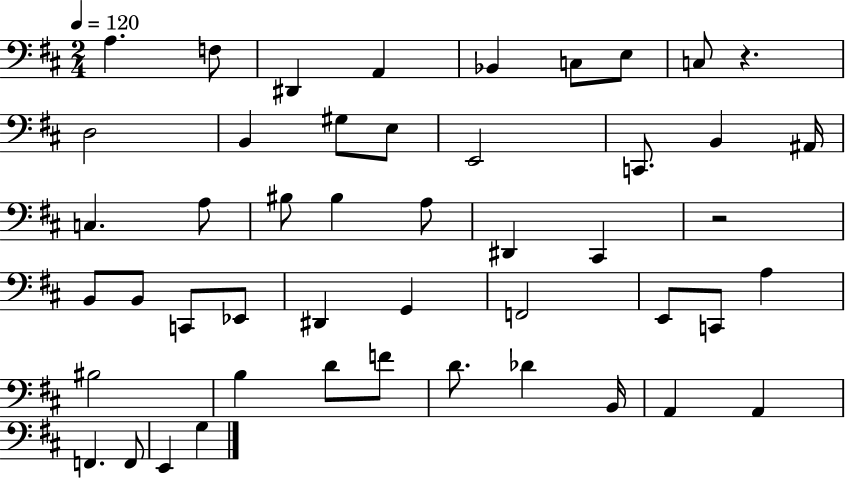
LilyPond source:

{
  \clef bass
  \numericTimeSignature
  \time 2/4
  \key d \major
  \tempo 4 = 120
  a4. f8 | dis,4 a,4 | bes,4 c8 e8 | c8 r4. | \break d2 | b,4 gis8 e8 | e,2 | c,8. b,4 ais,16 | \break c4. a8 | bis8 bis4 a8 | dis,4 cis,4 | r2 | \break b,8 b,8 c,8 ees,8 | dis,4 g,4 | f,2 | e,8 c,8 a4 | \break bis2 | b4 d'8 f'8 | d'8. des'4 b,16 | a,4 a,4 | \break f,4. f,8 | e,4 g4 | \bar "|."
}